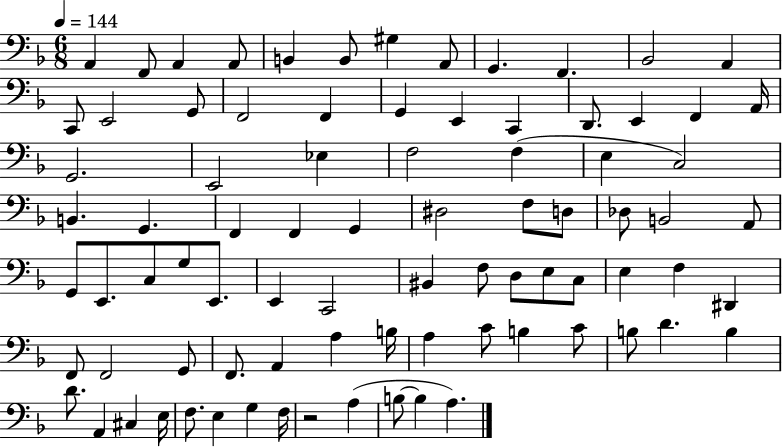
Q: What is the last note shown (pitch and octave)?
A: A3